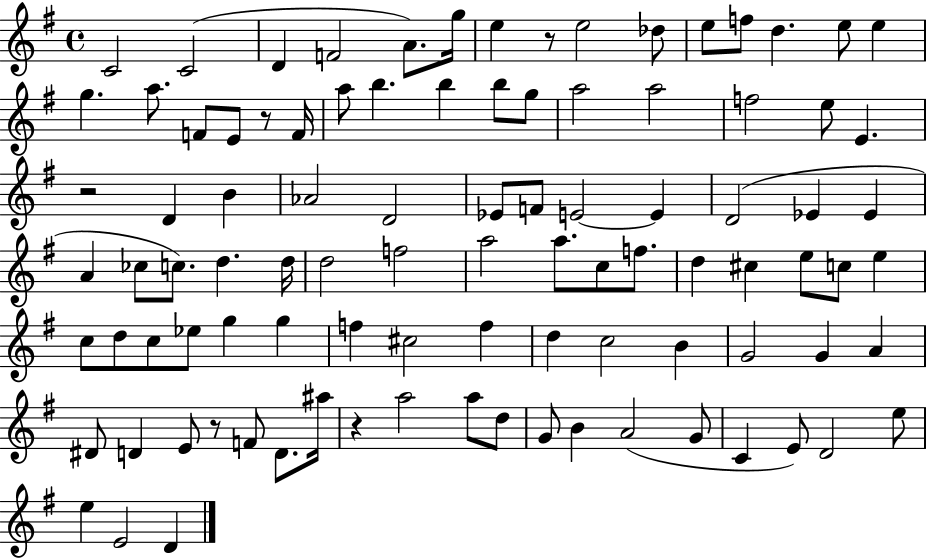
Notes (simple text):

C4/h C4/h D4/q F4/h A4/e. G5/s E5/q R/e E5/h Db5/e E5/e F5/e D5/q. E5/e E5/q G5/q. A5/e. F4/e E4/e R/e F4/s A5/e B5/q. B5/q B5/e G5/e A5/h A5/h F5/h E5/e E4/q. R/h D4/q B4/q Ab4/h D4/h Eb4/e F4/e E4/h E4/q D4/h Eb4/q Eb4/q A4/q Cb5/e C5/e. D5/q. D5/s D5/h F5/h A5/h A5/e. C5/e F5/e. D5/q C#5/q E5/e C5/e E5/q C5/e D5/e C5/e Eb5/e G5/q G5/q F5/q C#5/h F5/q D5/q C5/h B4/q G4/h G4/q A4/q D#4/e D4/q E4/e R/e F4/e D4/e. A#5/s R/q A5/h A5/e D5/e G4/e B4/q A4/h G4/e C4/q E4/e D4/h E5/e E5/q E4/h D4/q